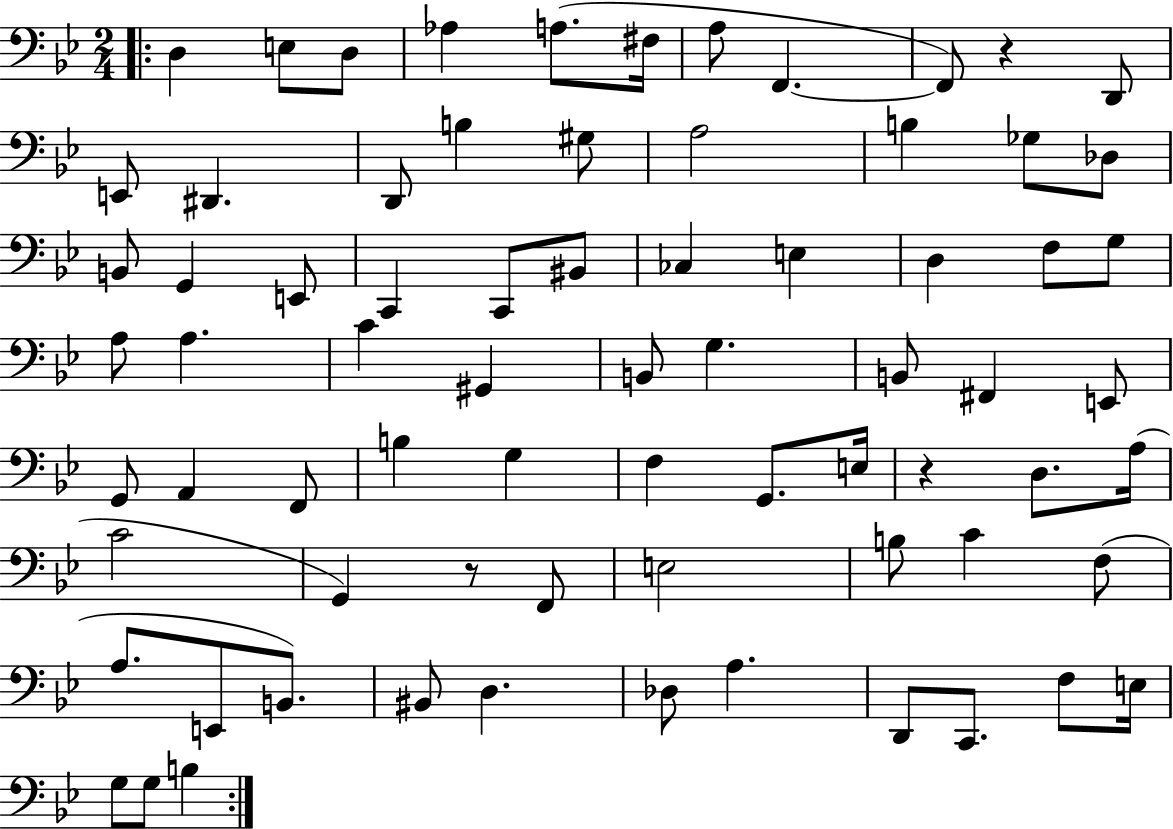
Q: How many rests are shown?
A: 3